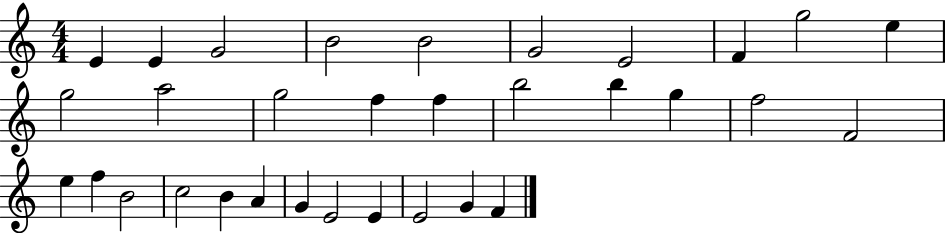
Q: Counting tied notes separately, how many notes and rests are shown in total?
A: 32